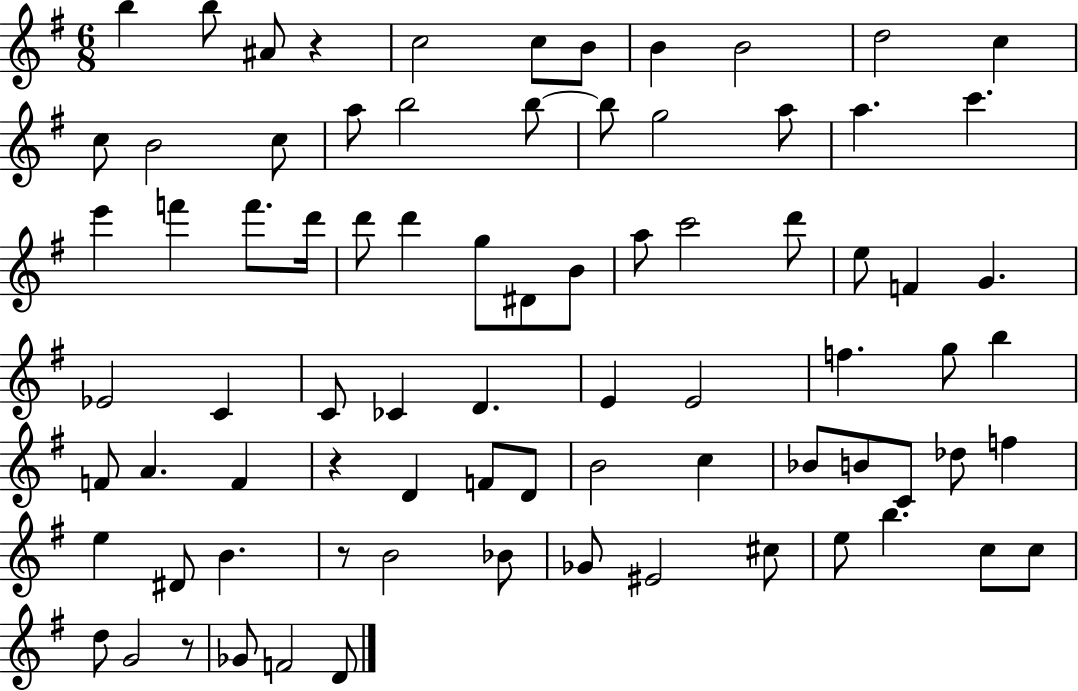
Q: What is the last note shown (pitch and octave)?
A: D4